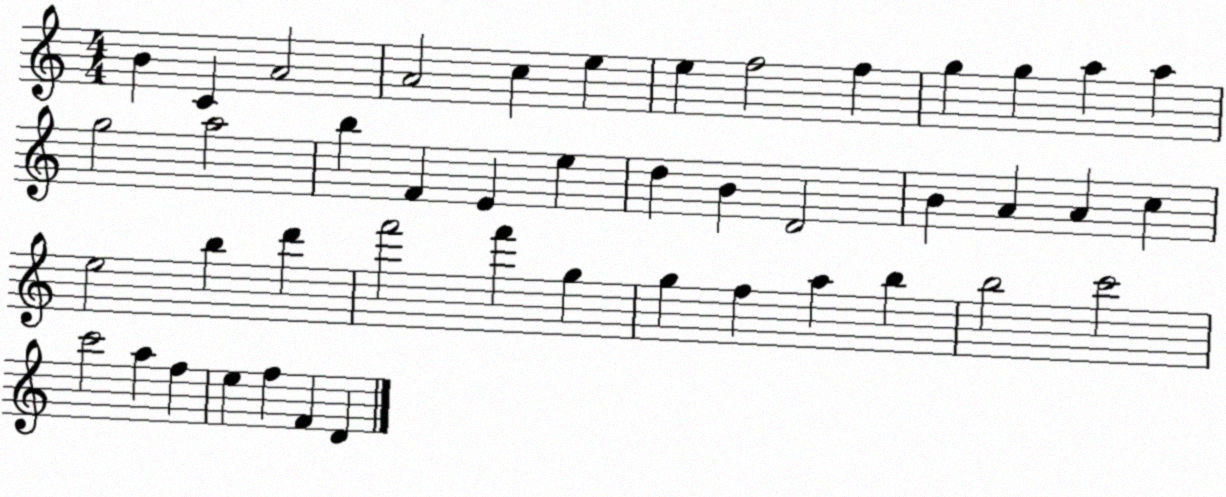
X:1
T:
M:4/4
L:1/8
K:C
B2 C2 A4 | A4 c2 e2 | e2 f4 f2 | g2 g2 a2 a2 |
g4 a4 | b2 F2 E2 e2 | d2 B2 D4 | B2 A2 A2 c2 |
e4 b2 d'2 | f'4 f'2 g2 | g2 f2 a2 b2 | b4 c'4 |
c'4 a2 f2 | e2 f2 F2 D2 |]